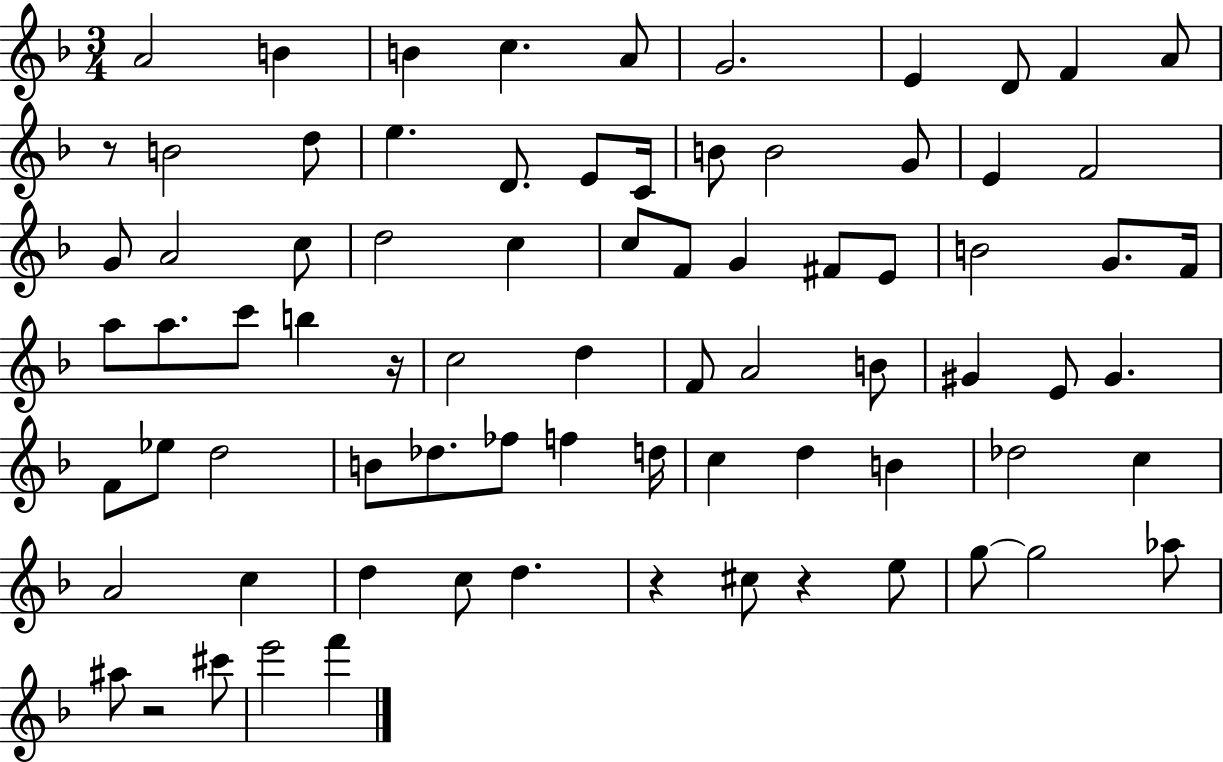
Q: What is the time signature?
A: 3/4